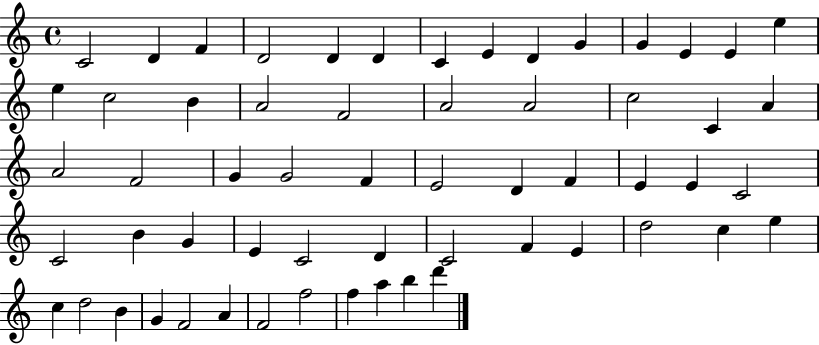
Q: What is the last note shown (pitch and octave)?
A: D6